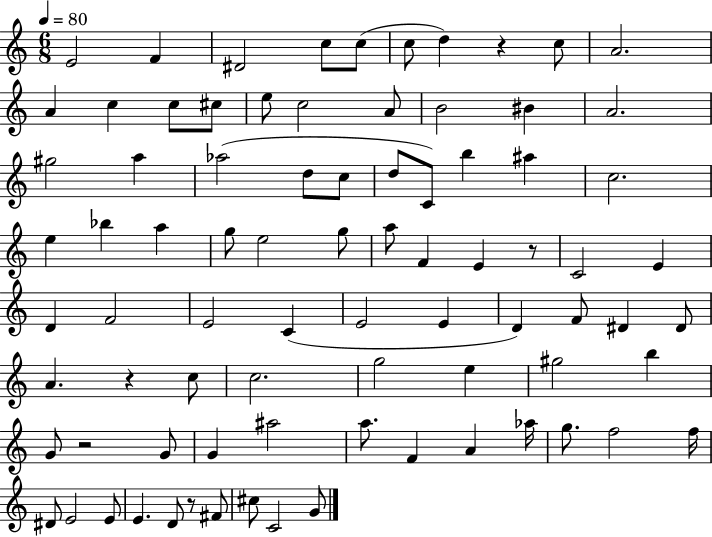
E4/h F4/q D#4/h C5/e C5/e C5/e D5/q R/q C5/e A4/h. A4/q C5/q C5/e C#5/e E5/e C5/h A4/e B4/h B#4/q A4/h. G#5/h A5/q Ab5/h D5/e C5/e D5/e C4/e B5/q A#5/q C5/h. E5/q Bb5/q A5/q G5/e E5/h G5/e A5/e F4/q E4/q R/e C4/h E4/q D4/q F4/h E4/h C4/q E4/h E4/q D4/q F4/e D#4/q D#4/e A4/q. R/q C5/e C5/h. G5/h E5/q G#5/h B5/q G4/e R/h G4/e G4/q A#5/h A5/e. F4/q A4/q Ab5/s G5/e. F5/h F5/s D#4/e E4/h E4/e E4/q. D4/e R/e F#4/e C#5/e C4/h G4/e